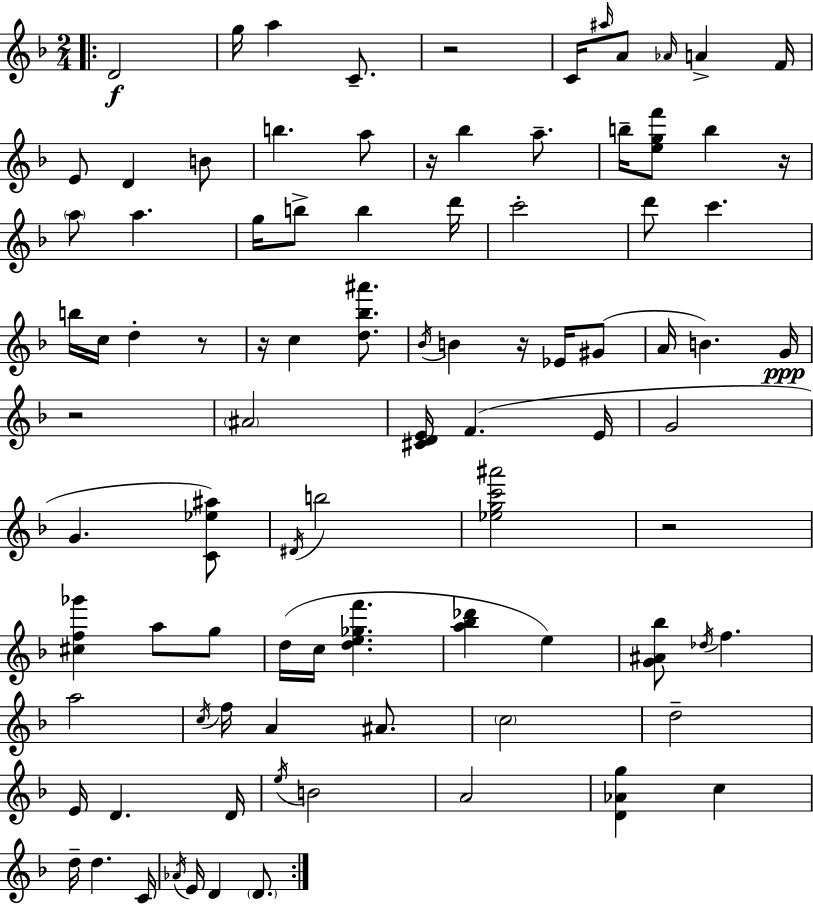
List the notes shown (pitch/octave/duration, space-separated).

D4/h G5/s A5/q C4/e. R/h C4/s {A#5/s} A4/e {Ab4/s} A4/q F4/s E4/e D4/q B4/e B5/q. A5/e R/s Bb5/q A5/e. B5/s [E5,G5,F6]/e B5/q R/s A5/e A5/q. G5/s B5/e B5/q D6/s C6/h D6/e C6/q. B5/s C5/s D5/q R/e R/s C5/q [D5,Bb5,A#6]/e. {Bb4/s} B4/q R/s Eb4/s G#4/e A4/s B4/q. G4/s R/h A#4/h [C#4,D4,E4]/s F4/q. E4/s G4/h G4/q. [C4,Eb5,A#5]/e {D#4/s} B5/h [Eb5,G5,C6,A#6]/h R/h [C#5,F5,Gb6]/q A5/e G5/e D5/s C5/s [D5,E5,Gb5,F6]/q. [A5,Bb5,Db6]/q E5/q [G4,A#4,Bb5]/e {Db5/s} F5/q. A5/h {C5/s} F5/s A4/q A#4/e. C5/h D5/h E4/s D4/q. D4/s {E5/s} B4/h A4/h [D4,Ab4,G5]/q C5/q D5/s D5/q. C4/s {Ab4/s} E4/s D4/q D4/e.